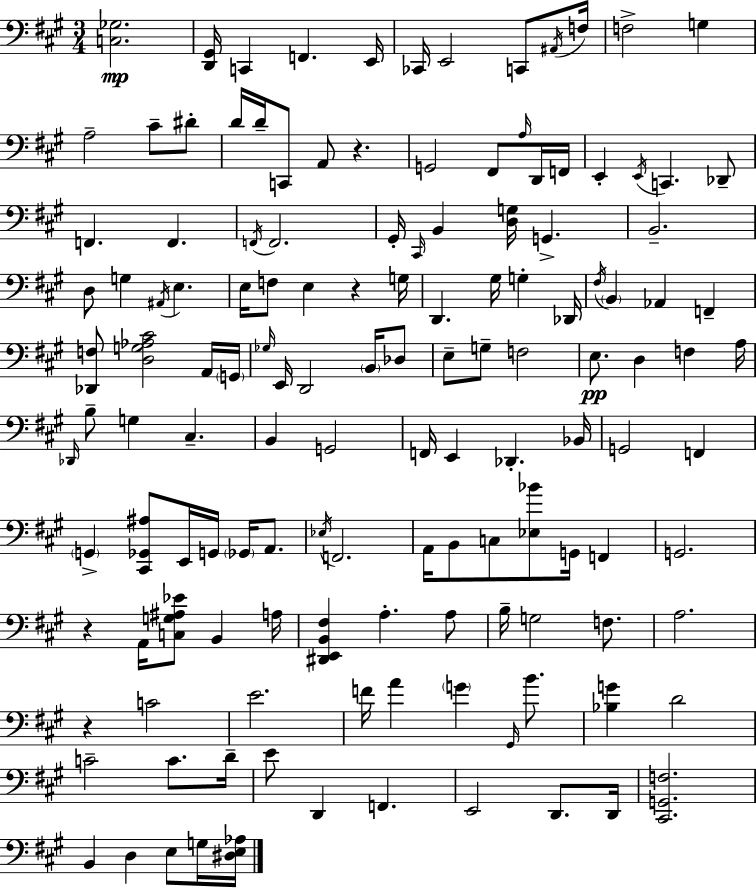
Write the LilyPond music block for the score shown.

{
  \clef bass
  \numericTimeSignature
  \time 3/4
  \key a \major
  <c ges>2.\mp | <d, gis,>16 c,4 f,4. e,16 | ces,16 e,2 c,8 \acciaccatura { ais,16 } f16 | f2-> g4 | \break a2-- cis'8-- dis'8-. | d'16 d'16-- c,8 a,8 r4. | g,2 fis,8 \grace { a16 } d,16 f,16 | e,4-. \acciaccatura { e,16 } c,4. des,8-- | \break f,4. f,4. | \acciaccatura { f,16 } f,2. | gis,16-. \grace { cis,16 } b,4 <d g>16 g,4.-> | b,2.-- | \break d8 g4 \acciaccatura { ais,16 } e4. | e16 f8 e4 r4 g16 | d,4. gis16 g4-. des,16 | \acciaccatura { fis16 } \parenthesize b,4 aes,4 f,4-- | \break <des, f>8 <d g aes cis'>2 a,16 \parenthesize g,16 | \grace { ges16 } e,16 d,2 \parenthesize b,16 des8 | e8-- g8-- f2 | e8.\pp d4 f4 a16 | \break \grace { des,16 } b8-- g4 cis4.-- | b,4 g,2 | f,16 e,4 des,4.-. bes,16 | g,2 f,4 | \break \parenthesize g,4-> <cis, ges, ais>8 e,16 g,16 \parenthesize ges,16 a,8. | \acciaccatura { ees16 } f,2. | a,16 b,8 c8 <ees bes'>8 g,16 f,4 | g,2. | \break r4 a,16 <c g ais ees'>8 b,4 a16 | <dis, e, b, fis>4 a4.-. a8 | b16-- g2 f8. | a2. | \break r4 c'2 | e'2. | f'16 a'4 \parenthesize g'4 \grace { gis,16 } b'8. | <bes g'>4 d'2 | \break c'2-- c'8. d'16-- | e'8 d,4 f,4. | e,2 d,8. d,16 | <cis, g, f>2. | \break b,4 d4 e8 g16 <dis e aes>16 | \bar "|."
}